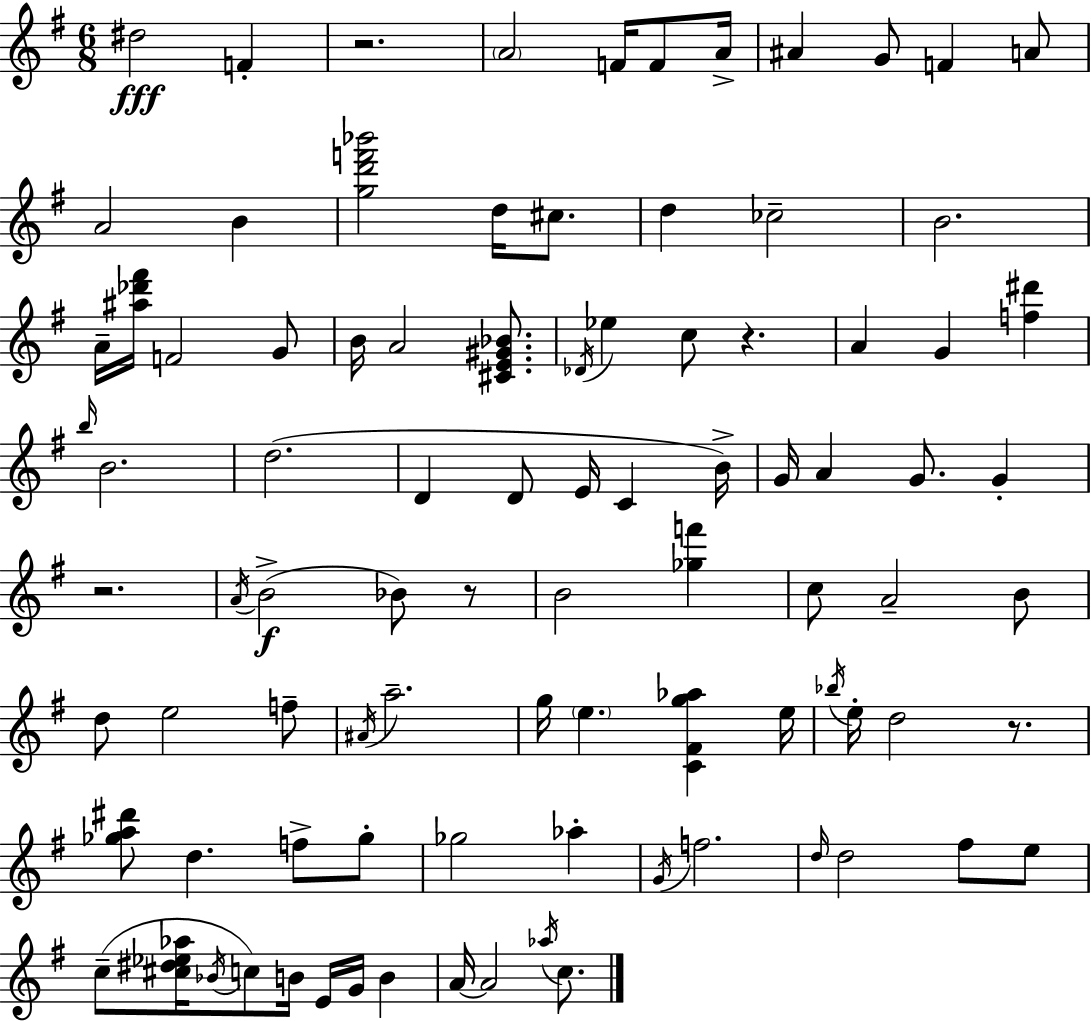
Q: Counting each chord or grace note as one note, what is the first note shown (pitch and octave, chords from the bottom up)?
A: D#5